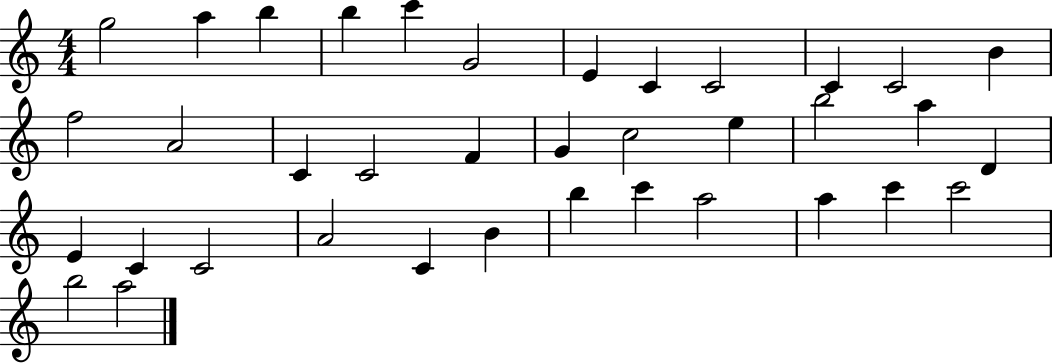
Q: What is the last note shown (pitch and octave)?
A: A5